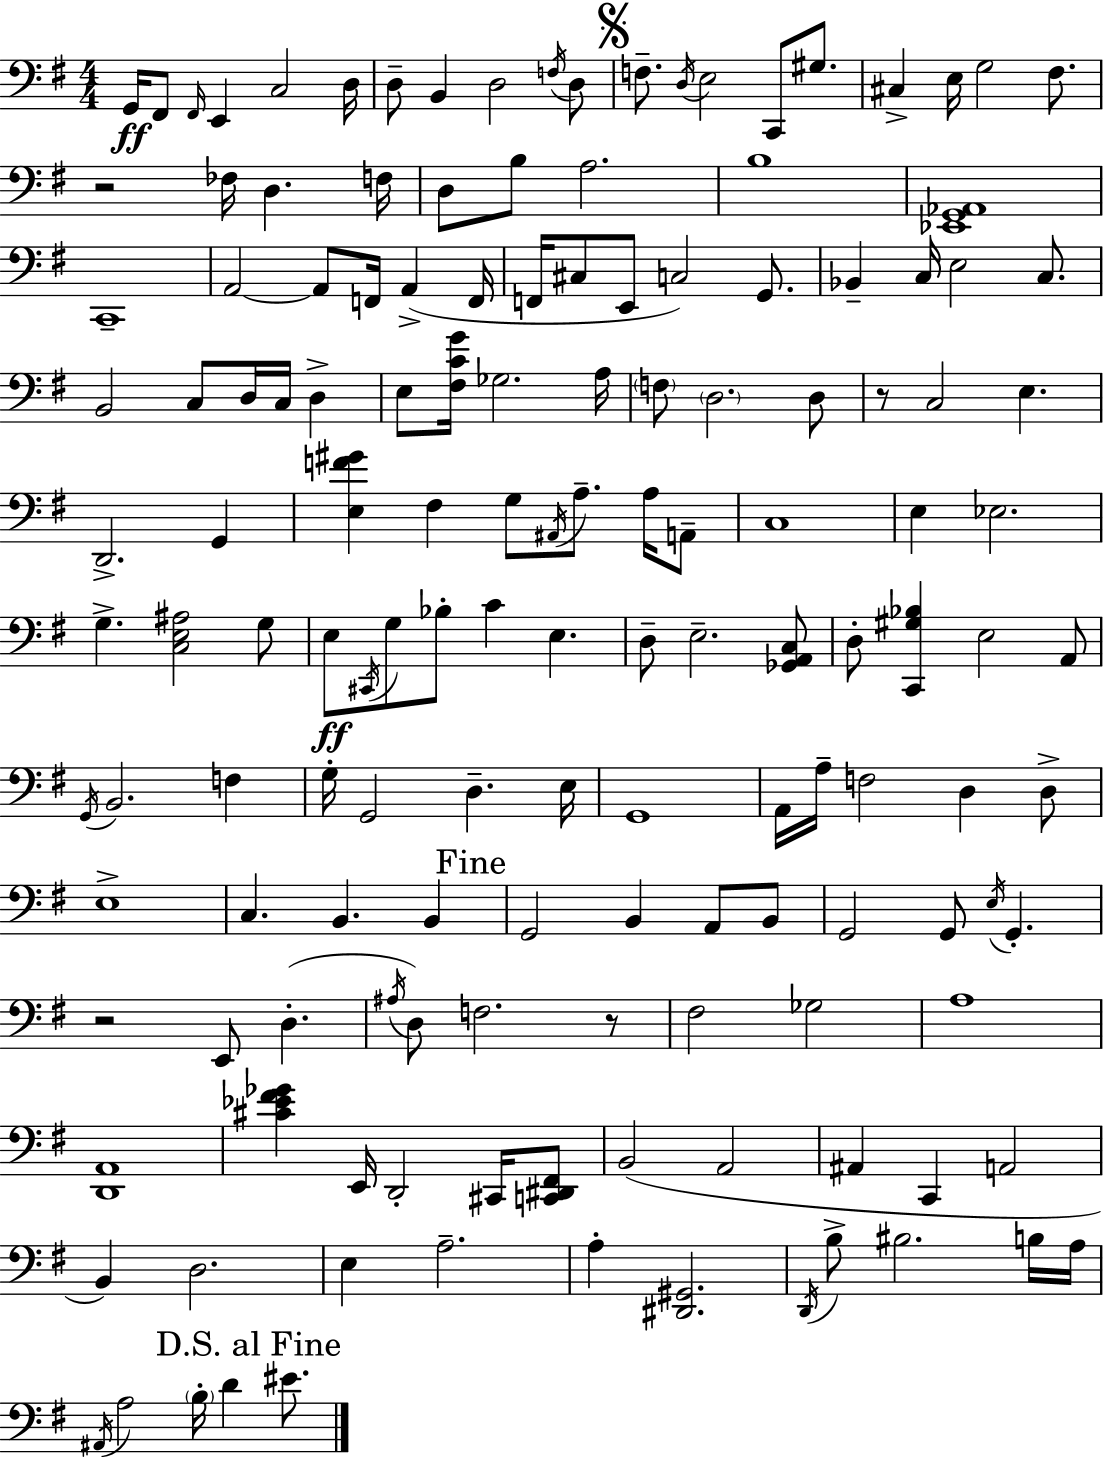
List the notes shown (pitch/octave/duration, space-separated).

G2/s F#2/e {F#2/s} E2/q C3/h D3/s D3/e B2/q D3/h {F3/s} D3/e F3/e. {D3/s} E3/h C2/e G#3/e. C#3/q E3/s G3/h F#3/e. R/h Fb3/s D3/q. F3/s D3/e B3/e A3/h. B3/w [Eb2,G2,Ab2]/w C2/w A2/h A2/e F2/s A2/q F2/s F2/s C#3/e E2/e C3/h G2/e. Bb2/q C3/s E3/h C3/e. B2/h C3/e D3/s C3/s D3/q E3/e [F#3,C4,G4]/s Gb3/h. A3/s F3/e D3/h. D3/e R/e C3/h E3/q. D2/h. G2/q [E3,F4,G#4]/q F#3/q G3/e {A#2/s} A3/e. A3/s A2/e C3/w E3/q Eb3/h. G3/q. [C3,E3,A#3]/h G3/e E3/e {C#2/s} G3/e Bb3/e C4/q E3/q. D3/e E3/h. [Gb2,A2,C3]/e D3/e [C2,G#3,Bb3]/q E3/h A2/e {G2/s} B2/h. F3/q G3/s G2/h D3/q. E3/s G2/w A2/s A3/s F3/h D3/q D3/e E3/w C3/q. B2/q. B2/q G2/h B2/q A2/e B2/e G2/h G2/e {E3/s} G2/q. R/h E2/e D3/q. {A#3/s} D3/e F3/h. R/e F#3/h Gb3/h A3/w [D2,A2]/w [C#4,Eb4,F#4,Gb4]/q E2/s D2/h C#2/s [C2,D#2,F#2]/e B2/h A2/h A#2/q C2/q A2/h B2/q D3/h. E3/q A3/h. A3/q [D#2,G#2]/h. {D2/s} B3/e B#3/h. B3/s A3/s {A#2/s} A3/h B3/s D4/q E#4/e.